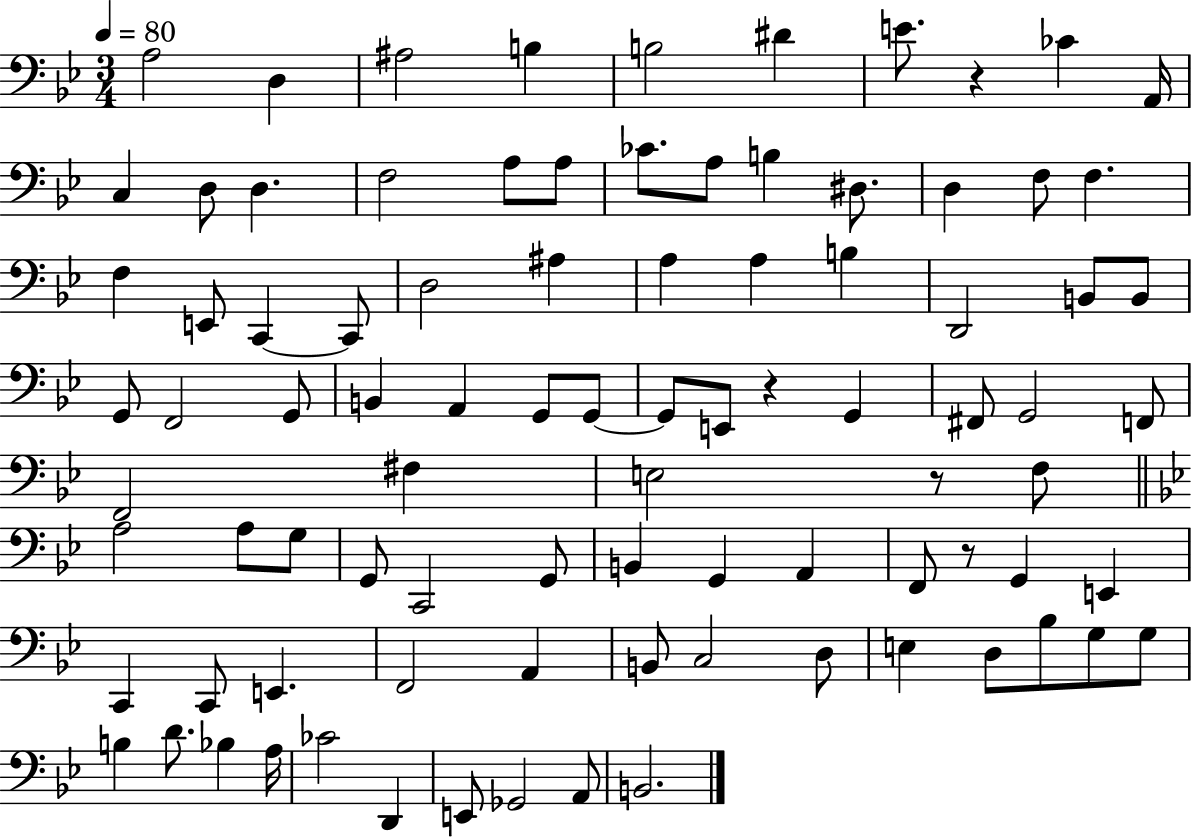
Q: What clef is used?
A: bass